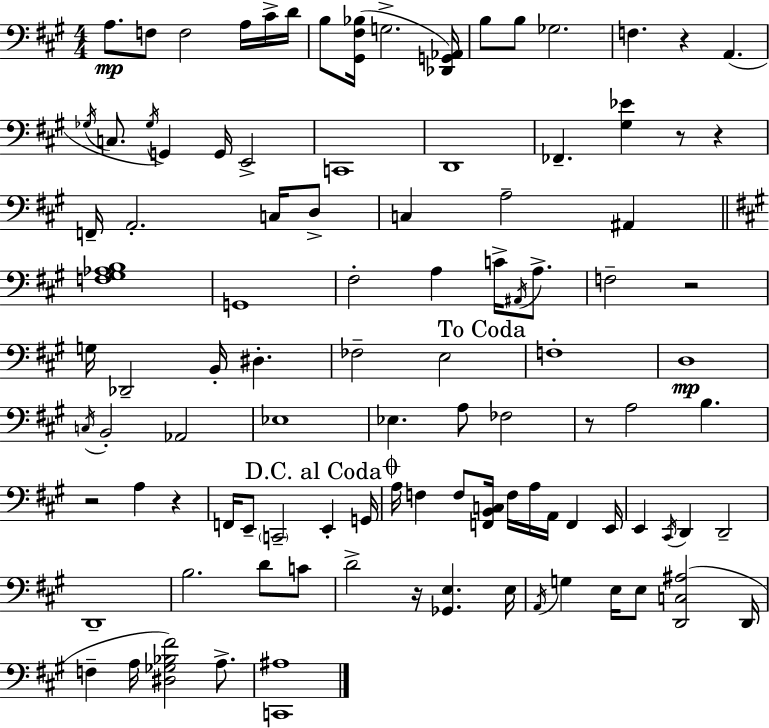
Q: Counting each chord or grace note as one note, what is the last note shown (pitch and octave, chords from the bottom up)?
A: [C2,A#3]